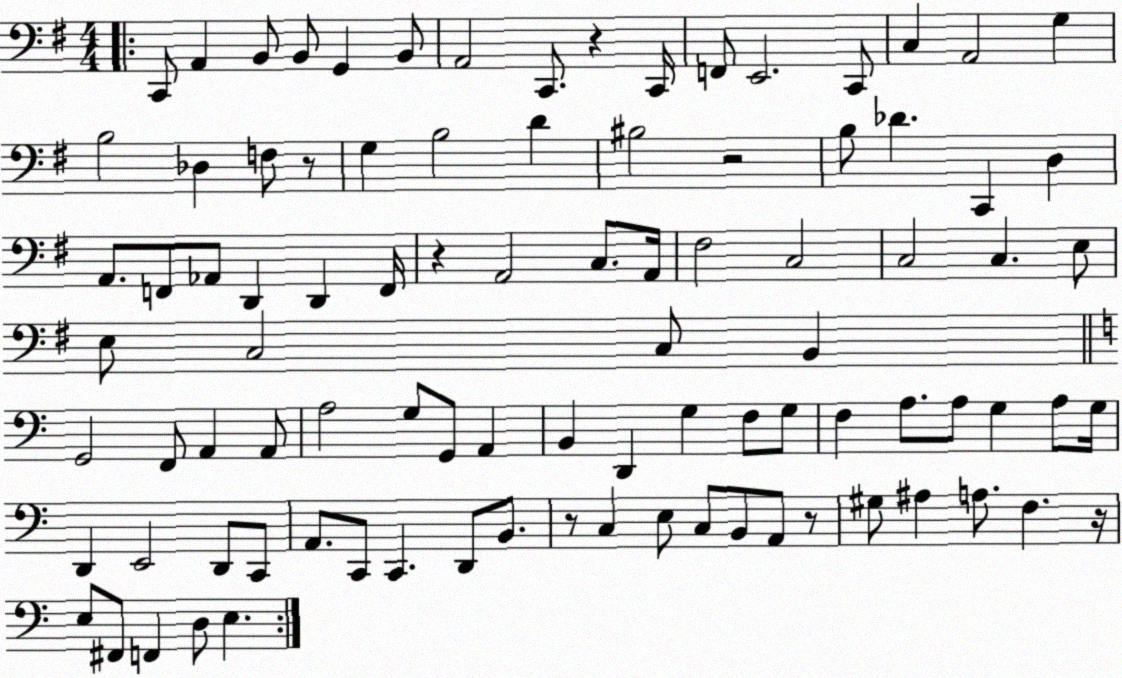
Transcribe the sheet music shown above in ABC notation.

X:1
T:
M:4/4
L:1/8
K:G clef=bass
|: C,, A,,2 B,, B,, G,,2 B,, | A,,4 C,,3/2 z2 C,,/2 | =F,, E,,6 C,, | C,2 A,,4 G,2 |
B,4 _D,2 =F, z | G,2 B,4 D2 | ^B,4 z4 | B, _D3 C,,2 =D,2 |
A,,3/2 =F,, _A,, D,,2 D,,2 =F,,/2 | z2 A,,4 C,3/2 A,,/2 | F,4 C,4 | C,4 C,3 E, |
E, C,4 C, B,,2 ||
K:C clef=bass
G,,4 F,, A,,2 A,, | A,4 G, G,, A,,2 | B,,2 D,,2 G,2 F, G, | F,2 A,3/2 A, G,2 A, G,/2 |
D,,2 E,,4 D,, C,, | A,,3/2 C,, C,,3 D,, B,,3/2 | z C,2 E, C, B,, A,, z | ^G, ^A,2 =A,3/2 F,3 z/2 |
E, ^F,, =F,,2 D, E,3 :|